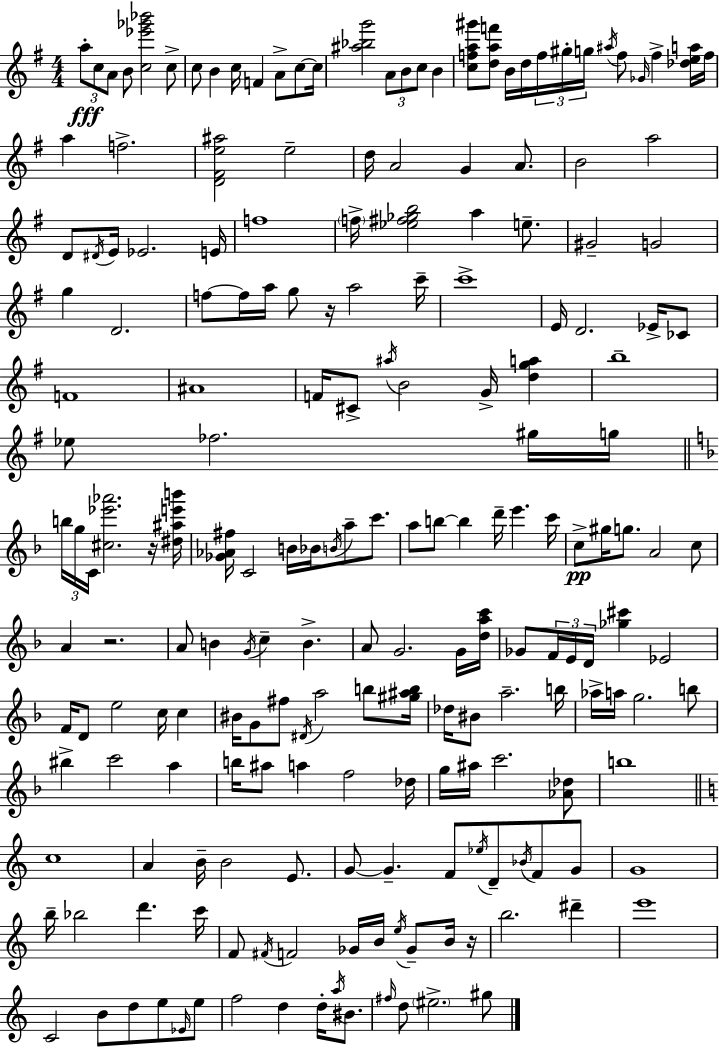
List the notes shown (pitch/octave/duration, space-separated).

3(A5/e C5/e A4/e) B4/e [C5,Eb6,Gb6,Bb6]/h C5/e C5/e B4/q C5/s F4/q A4/e C5/e C5/s [A#5,Bb5,G6]/h 3(A4/e B4/e C5/e) B4/q [C5,F5,A5,G#6]/e [D5,A5,F6]/e B4/s D5/s 3(F5/s G#5/s G5/s) {A#5/s} F5/e {Gb4/s} F5/q [Db5,E5,A5]/s F5/s A5/q F5/h. [D4,F#4,E5,A#5]/h E5/h D5/s A4/h G4/q A4/e. B4/h A5/h D4/e {D#4/s} E4/s Eb4/h. E4/s F5/w F5/s [Eb5,F#5,Gb5,B5]/h A5/q E5/e. G#4/h G4/h G5/q D4/h. F5/e F5/s A5/s G5/e R/s A5/h C6/s C6/w E4/s D4/h. Eb4/s Cb4/e F4/w A#4/w F4/s C#4/e {A#5/s} B4/h G4/s [D5,G5,A5]/q B5/w Eb5/e Fb5/h. G#5/s G5/s 3(B5/s G5/s C4/s) [C#5,Eb6,Ab6]/h. R/s [D#5,A#5,E6,B6]/s [Gb4,Ab4,F#5]/s C4/h B4/s Bb4/s {B4/s} A5/e C6/e. A5/e B5/e B5/q D6/s E6/q. C6/s C5/e G#5/s G5/e. A4/h C5/e A4/q R/h. A4/e B4/q {G4/s} C5/q B4/q. A4/e G4/h. G4/s [D5,A5,C6]/s Gb4/e 3(F4/s E4/s D4/s) [Gb5,C#6]/q Eb4/h F4/s D4/e E5/h C5/s C5/q B#4/s G4/e F#5/e {D#4/s} A5/h B5/e [G#5,A#5,B5]/s Db5/s B#4/e A5/h. B5/s Ab5/s A5/s G5/h. B5/e B#5/q C6/h A5/q B5/s A#5/e A5/q F5/h Db5/s G5/s A#5/s C6/h. [Ab4,Db5]/e B5/w C5/w A4/q B4/s B4/h E4/e. G4/e G4/q. F4/e {Eb5/s} D4/e {Bb4/s} F4/e G4/e G4/w B5/s Bb5/h D6/q. C6/s F4/e {F#4/s} F4/h Gb4/s B4/s {E5/s} Gb4/e B4/s R/s B5/h. D#6/q E6/w C4/h B4/e D5/e E5/e {Eb4/s} E5/e F5/h D5/q D5/s {A5/s} B#4/e. {F#5/s} D5/e E#5/h. G#5/e